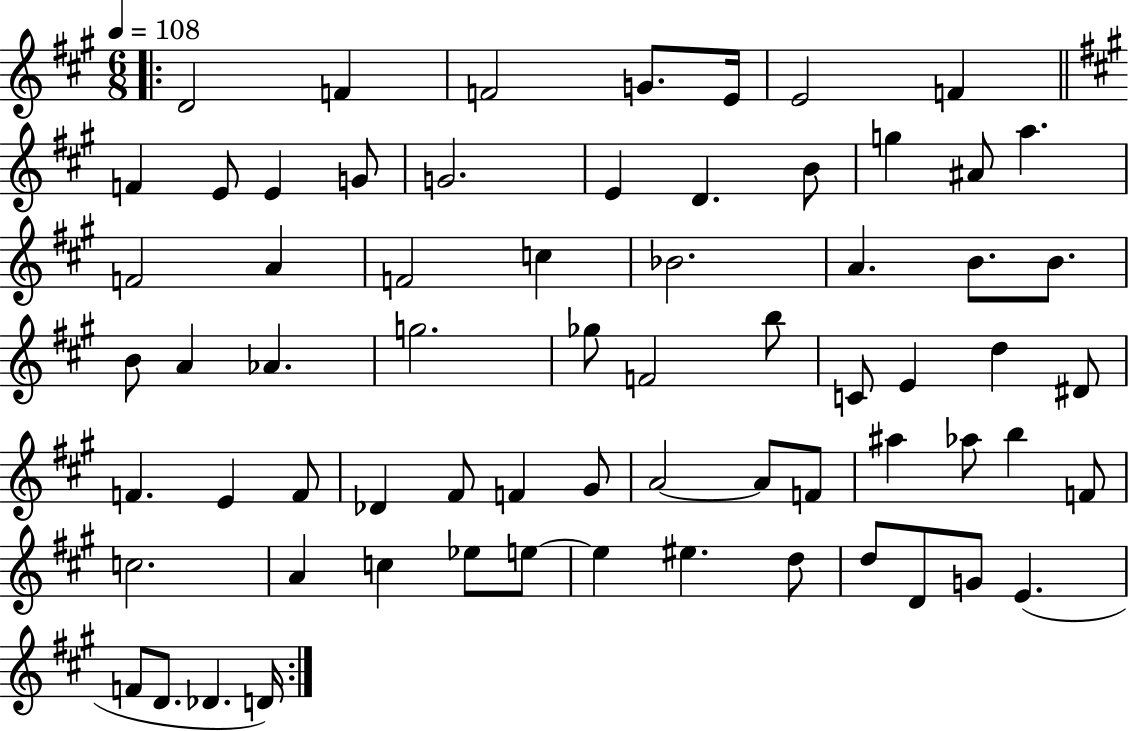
X:1
T:
M:6/8
L:1/8
Q:1/4=108
K:A
|: D4 =F2 | =F4 =G3/2 E/2 | E4 =F2 ||
K:A
=F2 E E2 =G | =G6 | E2 D3 B | =g2 ^A =a3 |
=F4 A2 | =F4 =c2 | _B6 | A3 B3/2 B3/2 |
B A2 _A3 | =g6 | _g =F4 b | =C E2 d2 ^D |
=F3 E2 =F | _D2 F =F2 G | A4- A =F | ^a2 _a b2 =F |
=c6 | A2 =c2 _e =e- | e2 ^e3 d | d D =G (E3 |
=F D3/2 _D3 =D/2) :|